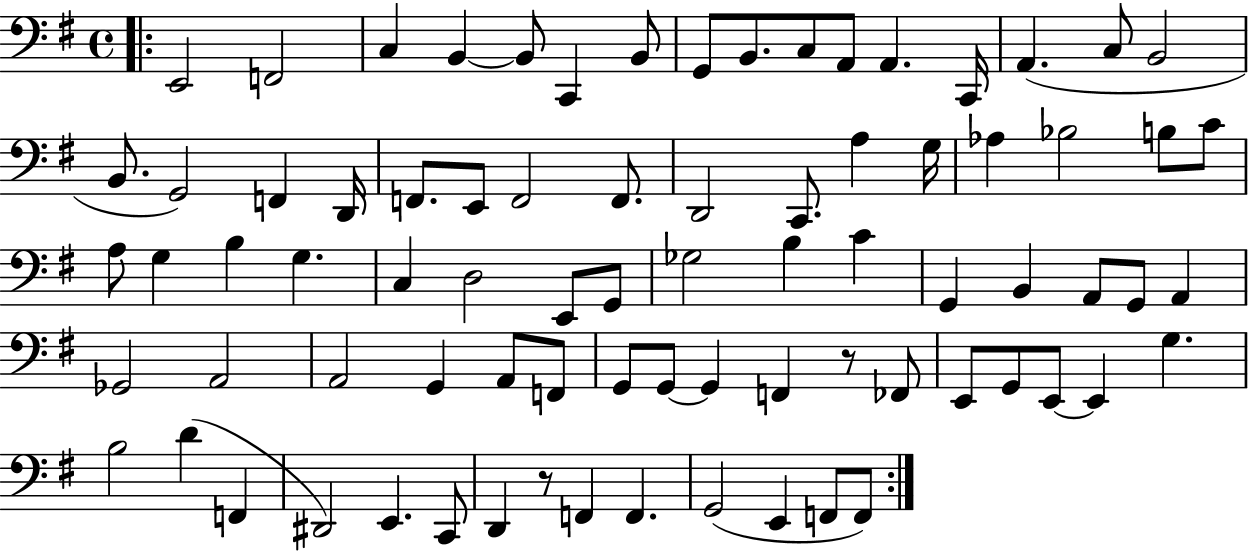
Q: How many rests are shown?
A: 2